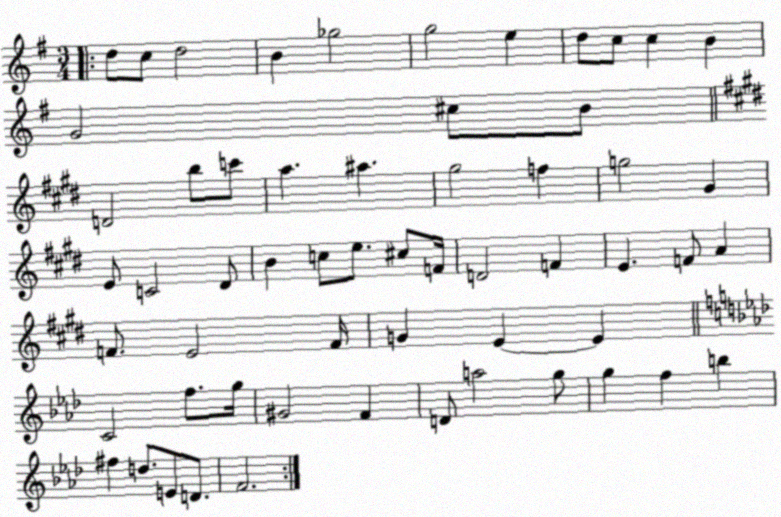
X:1
T:
M:3/4
L:1/8
K:G
|: d c d4 | B2 _g4 | g4 e2 | d c c2 B2 |
G4 ^c B ||
K:E
=D4 b =c' | a3 ^a3 | g4 =f2 | =g4 ^G2 |
E =C4 D | B2 =c e3/2 ^c =F/2 | =D4 =F2 | E3 =F A2 |
=F3/2 E4 =F/2 | =G2 E2- E2 ||
K:Ab
C4 f3/2 g/2 | ^G4 F2 | =D =a4 g | g2 f2 =b2 |
^f2 =d3/2 =E =D3/2 | F6 :|